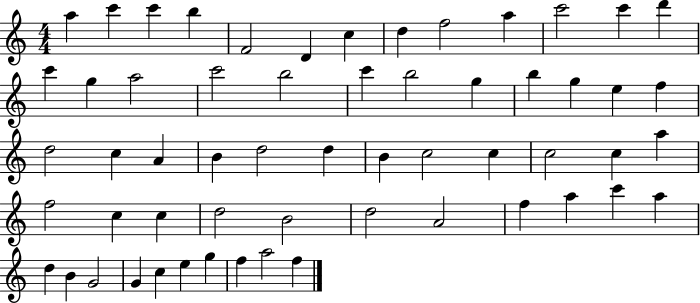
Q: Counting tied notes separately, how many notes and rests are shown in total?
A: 58